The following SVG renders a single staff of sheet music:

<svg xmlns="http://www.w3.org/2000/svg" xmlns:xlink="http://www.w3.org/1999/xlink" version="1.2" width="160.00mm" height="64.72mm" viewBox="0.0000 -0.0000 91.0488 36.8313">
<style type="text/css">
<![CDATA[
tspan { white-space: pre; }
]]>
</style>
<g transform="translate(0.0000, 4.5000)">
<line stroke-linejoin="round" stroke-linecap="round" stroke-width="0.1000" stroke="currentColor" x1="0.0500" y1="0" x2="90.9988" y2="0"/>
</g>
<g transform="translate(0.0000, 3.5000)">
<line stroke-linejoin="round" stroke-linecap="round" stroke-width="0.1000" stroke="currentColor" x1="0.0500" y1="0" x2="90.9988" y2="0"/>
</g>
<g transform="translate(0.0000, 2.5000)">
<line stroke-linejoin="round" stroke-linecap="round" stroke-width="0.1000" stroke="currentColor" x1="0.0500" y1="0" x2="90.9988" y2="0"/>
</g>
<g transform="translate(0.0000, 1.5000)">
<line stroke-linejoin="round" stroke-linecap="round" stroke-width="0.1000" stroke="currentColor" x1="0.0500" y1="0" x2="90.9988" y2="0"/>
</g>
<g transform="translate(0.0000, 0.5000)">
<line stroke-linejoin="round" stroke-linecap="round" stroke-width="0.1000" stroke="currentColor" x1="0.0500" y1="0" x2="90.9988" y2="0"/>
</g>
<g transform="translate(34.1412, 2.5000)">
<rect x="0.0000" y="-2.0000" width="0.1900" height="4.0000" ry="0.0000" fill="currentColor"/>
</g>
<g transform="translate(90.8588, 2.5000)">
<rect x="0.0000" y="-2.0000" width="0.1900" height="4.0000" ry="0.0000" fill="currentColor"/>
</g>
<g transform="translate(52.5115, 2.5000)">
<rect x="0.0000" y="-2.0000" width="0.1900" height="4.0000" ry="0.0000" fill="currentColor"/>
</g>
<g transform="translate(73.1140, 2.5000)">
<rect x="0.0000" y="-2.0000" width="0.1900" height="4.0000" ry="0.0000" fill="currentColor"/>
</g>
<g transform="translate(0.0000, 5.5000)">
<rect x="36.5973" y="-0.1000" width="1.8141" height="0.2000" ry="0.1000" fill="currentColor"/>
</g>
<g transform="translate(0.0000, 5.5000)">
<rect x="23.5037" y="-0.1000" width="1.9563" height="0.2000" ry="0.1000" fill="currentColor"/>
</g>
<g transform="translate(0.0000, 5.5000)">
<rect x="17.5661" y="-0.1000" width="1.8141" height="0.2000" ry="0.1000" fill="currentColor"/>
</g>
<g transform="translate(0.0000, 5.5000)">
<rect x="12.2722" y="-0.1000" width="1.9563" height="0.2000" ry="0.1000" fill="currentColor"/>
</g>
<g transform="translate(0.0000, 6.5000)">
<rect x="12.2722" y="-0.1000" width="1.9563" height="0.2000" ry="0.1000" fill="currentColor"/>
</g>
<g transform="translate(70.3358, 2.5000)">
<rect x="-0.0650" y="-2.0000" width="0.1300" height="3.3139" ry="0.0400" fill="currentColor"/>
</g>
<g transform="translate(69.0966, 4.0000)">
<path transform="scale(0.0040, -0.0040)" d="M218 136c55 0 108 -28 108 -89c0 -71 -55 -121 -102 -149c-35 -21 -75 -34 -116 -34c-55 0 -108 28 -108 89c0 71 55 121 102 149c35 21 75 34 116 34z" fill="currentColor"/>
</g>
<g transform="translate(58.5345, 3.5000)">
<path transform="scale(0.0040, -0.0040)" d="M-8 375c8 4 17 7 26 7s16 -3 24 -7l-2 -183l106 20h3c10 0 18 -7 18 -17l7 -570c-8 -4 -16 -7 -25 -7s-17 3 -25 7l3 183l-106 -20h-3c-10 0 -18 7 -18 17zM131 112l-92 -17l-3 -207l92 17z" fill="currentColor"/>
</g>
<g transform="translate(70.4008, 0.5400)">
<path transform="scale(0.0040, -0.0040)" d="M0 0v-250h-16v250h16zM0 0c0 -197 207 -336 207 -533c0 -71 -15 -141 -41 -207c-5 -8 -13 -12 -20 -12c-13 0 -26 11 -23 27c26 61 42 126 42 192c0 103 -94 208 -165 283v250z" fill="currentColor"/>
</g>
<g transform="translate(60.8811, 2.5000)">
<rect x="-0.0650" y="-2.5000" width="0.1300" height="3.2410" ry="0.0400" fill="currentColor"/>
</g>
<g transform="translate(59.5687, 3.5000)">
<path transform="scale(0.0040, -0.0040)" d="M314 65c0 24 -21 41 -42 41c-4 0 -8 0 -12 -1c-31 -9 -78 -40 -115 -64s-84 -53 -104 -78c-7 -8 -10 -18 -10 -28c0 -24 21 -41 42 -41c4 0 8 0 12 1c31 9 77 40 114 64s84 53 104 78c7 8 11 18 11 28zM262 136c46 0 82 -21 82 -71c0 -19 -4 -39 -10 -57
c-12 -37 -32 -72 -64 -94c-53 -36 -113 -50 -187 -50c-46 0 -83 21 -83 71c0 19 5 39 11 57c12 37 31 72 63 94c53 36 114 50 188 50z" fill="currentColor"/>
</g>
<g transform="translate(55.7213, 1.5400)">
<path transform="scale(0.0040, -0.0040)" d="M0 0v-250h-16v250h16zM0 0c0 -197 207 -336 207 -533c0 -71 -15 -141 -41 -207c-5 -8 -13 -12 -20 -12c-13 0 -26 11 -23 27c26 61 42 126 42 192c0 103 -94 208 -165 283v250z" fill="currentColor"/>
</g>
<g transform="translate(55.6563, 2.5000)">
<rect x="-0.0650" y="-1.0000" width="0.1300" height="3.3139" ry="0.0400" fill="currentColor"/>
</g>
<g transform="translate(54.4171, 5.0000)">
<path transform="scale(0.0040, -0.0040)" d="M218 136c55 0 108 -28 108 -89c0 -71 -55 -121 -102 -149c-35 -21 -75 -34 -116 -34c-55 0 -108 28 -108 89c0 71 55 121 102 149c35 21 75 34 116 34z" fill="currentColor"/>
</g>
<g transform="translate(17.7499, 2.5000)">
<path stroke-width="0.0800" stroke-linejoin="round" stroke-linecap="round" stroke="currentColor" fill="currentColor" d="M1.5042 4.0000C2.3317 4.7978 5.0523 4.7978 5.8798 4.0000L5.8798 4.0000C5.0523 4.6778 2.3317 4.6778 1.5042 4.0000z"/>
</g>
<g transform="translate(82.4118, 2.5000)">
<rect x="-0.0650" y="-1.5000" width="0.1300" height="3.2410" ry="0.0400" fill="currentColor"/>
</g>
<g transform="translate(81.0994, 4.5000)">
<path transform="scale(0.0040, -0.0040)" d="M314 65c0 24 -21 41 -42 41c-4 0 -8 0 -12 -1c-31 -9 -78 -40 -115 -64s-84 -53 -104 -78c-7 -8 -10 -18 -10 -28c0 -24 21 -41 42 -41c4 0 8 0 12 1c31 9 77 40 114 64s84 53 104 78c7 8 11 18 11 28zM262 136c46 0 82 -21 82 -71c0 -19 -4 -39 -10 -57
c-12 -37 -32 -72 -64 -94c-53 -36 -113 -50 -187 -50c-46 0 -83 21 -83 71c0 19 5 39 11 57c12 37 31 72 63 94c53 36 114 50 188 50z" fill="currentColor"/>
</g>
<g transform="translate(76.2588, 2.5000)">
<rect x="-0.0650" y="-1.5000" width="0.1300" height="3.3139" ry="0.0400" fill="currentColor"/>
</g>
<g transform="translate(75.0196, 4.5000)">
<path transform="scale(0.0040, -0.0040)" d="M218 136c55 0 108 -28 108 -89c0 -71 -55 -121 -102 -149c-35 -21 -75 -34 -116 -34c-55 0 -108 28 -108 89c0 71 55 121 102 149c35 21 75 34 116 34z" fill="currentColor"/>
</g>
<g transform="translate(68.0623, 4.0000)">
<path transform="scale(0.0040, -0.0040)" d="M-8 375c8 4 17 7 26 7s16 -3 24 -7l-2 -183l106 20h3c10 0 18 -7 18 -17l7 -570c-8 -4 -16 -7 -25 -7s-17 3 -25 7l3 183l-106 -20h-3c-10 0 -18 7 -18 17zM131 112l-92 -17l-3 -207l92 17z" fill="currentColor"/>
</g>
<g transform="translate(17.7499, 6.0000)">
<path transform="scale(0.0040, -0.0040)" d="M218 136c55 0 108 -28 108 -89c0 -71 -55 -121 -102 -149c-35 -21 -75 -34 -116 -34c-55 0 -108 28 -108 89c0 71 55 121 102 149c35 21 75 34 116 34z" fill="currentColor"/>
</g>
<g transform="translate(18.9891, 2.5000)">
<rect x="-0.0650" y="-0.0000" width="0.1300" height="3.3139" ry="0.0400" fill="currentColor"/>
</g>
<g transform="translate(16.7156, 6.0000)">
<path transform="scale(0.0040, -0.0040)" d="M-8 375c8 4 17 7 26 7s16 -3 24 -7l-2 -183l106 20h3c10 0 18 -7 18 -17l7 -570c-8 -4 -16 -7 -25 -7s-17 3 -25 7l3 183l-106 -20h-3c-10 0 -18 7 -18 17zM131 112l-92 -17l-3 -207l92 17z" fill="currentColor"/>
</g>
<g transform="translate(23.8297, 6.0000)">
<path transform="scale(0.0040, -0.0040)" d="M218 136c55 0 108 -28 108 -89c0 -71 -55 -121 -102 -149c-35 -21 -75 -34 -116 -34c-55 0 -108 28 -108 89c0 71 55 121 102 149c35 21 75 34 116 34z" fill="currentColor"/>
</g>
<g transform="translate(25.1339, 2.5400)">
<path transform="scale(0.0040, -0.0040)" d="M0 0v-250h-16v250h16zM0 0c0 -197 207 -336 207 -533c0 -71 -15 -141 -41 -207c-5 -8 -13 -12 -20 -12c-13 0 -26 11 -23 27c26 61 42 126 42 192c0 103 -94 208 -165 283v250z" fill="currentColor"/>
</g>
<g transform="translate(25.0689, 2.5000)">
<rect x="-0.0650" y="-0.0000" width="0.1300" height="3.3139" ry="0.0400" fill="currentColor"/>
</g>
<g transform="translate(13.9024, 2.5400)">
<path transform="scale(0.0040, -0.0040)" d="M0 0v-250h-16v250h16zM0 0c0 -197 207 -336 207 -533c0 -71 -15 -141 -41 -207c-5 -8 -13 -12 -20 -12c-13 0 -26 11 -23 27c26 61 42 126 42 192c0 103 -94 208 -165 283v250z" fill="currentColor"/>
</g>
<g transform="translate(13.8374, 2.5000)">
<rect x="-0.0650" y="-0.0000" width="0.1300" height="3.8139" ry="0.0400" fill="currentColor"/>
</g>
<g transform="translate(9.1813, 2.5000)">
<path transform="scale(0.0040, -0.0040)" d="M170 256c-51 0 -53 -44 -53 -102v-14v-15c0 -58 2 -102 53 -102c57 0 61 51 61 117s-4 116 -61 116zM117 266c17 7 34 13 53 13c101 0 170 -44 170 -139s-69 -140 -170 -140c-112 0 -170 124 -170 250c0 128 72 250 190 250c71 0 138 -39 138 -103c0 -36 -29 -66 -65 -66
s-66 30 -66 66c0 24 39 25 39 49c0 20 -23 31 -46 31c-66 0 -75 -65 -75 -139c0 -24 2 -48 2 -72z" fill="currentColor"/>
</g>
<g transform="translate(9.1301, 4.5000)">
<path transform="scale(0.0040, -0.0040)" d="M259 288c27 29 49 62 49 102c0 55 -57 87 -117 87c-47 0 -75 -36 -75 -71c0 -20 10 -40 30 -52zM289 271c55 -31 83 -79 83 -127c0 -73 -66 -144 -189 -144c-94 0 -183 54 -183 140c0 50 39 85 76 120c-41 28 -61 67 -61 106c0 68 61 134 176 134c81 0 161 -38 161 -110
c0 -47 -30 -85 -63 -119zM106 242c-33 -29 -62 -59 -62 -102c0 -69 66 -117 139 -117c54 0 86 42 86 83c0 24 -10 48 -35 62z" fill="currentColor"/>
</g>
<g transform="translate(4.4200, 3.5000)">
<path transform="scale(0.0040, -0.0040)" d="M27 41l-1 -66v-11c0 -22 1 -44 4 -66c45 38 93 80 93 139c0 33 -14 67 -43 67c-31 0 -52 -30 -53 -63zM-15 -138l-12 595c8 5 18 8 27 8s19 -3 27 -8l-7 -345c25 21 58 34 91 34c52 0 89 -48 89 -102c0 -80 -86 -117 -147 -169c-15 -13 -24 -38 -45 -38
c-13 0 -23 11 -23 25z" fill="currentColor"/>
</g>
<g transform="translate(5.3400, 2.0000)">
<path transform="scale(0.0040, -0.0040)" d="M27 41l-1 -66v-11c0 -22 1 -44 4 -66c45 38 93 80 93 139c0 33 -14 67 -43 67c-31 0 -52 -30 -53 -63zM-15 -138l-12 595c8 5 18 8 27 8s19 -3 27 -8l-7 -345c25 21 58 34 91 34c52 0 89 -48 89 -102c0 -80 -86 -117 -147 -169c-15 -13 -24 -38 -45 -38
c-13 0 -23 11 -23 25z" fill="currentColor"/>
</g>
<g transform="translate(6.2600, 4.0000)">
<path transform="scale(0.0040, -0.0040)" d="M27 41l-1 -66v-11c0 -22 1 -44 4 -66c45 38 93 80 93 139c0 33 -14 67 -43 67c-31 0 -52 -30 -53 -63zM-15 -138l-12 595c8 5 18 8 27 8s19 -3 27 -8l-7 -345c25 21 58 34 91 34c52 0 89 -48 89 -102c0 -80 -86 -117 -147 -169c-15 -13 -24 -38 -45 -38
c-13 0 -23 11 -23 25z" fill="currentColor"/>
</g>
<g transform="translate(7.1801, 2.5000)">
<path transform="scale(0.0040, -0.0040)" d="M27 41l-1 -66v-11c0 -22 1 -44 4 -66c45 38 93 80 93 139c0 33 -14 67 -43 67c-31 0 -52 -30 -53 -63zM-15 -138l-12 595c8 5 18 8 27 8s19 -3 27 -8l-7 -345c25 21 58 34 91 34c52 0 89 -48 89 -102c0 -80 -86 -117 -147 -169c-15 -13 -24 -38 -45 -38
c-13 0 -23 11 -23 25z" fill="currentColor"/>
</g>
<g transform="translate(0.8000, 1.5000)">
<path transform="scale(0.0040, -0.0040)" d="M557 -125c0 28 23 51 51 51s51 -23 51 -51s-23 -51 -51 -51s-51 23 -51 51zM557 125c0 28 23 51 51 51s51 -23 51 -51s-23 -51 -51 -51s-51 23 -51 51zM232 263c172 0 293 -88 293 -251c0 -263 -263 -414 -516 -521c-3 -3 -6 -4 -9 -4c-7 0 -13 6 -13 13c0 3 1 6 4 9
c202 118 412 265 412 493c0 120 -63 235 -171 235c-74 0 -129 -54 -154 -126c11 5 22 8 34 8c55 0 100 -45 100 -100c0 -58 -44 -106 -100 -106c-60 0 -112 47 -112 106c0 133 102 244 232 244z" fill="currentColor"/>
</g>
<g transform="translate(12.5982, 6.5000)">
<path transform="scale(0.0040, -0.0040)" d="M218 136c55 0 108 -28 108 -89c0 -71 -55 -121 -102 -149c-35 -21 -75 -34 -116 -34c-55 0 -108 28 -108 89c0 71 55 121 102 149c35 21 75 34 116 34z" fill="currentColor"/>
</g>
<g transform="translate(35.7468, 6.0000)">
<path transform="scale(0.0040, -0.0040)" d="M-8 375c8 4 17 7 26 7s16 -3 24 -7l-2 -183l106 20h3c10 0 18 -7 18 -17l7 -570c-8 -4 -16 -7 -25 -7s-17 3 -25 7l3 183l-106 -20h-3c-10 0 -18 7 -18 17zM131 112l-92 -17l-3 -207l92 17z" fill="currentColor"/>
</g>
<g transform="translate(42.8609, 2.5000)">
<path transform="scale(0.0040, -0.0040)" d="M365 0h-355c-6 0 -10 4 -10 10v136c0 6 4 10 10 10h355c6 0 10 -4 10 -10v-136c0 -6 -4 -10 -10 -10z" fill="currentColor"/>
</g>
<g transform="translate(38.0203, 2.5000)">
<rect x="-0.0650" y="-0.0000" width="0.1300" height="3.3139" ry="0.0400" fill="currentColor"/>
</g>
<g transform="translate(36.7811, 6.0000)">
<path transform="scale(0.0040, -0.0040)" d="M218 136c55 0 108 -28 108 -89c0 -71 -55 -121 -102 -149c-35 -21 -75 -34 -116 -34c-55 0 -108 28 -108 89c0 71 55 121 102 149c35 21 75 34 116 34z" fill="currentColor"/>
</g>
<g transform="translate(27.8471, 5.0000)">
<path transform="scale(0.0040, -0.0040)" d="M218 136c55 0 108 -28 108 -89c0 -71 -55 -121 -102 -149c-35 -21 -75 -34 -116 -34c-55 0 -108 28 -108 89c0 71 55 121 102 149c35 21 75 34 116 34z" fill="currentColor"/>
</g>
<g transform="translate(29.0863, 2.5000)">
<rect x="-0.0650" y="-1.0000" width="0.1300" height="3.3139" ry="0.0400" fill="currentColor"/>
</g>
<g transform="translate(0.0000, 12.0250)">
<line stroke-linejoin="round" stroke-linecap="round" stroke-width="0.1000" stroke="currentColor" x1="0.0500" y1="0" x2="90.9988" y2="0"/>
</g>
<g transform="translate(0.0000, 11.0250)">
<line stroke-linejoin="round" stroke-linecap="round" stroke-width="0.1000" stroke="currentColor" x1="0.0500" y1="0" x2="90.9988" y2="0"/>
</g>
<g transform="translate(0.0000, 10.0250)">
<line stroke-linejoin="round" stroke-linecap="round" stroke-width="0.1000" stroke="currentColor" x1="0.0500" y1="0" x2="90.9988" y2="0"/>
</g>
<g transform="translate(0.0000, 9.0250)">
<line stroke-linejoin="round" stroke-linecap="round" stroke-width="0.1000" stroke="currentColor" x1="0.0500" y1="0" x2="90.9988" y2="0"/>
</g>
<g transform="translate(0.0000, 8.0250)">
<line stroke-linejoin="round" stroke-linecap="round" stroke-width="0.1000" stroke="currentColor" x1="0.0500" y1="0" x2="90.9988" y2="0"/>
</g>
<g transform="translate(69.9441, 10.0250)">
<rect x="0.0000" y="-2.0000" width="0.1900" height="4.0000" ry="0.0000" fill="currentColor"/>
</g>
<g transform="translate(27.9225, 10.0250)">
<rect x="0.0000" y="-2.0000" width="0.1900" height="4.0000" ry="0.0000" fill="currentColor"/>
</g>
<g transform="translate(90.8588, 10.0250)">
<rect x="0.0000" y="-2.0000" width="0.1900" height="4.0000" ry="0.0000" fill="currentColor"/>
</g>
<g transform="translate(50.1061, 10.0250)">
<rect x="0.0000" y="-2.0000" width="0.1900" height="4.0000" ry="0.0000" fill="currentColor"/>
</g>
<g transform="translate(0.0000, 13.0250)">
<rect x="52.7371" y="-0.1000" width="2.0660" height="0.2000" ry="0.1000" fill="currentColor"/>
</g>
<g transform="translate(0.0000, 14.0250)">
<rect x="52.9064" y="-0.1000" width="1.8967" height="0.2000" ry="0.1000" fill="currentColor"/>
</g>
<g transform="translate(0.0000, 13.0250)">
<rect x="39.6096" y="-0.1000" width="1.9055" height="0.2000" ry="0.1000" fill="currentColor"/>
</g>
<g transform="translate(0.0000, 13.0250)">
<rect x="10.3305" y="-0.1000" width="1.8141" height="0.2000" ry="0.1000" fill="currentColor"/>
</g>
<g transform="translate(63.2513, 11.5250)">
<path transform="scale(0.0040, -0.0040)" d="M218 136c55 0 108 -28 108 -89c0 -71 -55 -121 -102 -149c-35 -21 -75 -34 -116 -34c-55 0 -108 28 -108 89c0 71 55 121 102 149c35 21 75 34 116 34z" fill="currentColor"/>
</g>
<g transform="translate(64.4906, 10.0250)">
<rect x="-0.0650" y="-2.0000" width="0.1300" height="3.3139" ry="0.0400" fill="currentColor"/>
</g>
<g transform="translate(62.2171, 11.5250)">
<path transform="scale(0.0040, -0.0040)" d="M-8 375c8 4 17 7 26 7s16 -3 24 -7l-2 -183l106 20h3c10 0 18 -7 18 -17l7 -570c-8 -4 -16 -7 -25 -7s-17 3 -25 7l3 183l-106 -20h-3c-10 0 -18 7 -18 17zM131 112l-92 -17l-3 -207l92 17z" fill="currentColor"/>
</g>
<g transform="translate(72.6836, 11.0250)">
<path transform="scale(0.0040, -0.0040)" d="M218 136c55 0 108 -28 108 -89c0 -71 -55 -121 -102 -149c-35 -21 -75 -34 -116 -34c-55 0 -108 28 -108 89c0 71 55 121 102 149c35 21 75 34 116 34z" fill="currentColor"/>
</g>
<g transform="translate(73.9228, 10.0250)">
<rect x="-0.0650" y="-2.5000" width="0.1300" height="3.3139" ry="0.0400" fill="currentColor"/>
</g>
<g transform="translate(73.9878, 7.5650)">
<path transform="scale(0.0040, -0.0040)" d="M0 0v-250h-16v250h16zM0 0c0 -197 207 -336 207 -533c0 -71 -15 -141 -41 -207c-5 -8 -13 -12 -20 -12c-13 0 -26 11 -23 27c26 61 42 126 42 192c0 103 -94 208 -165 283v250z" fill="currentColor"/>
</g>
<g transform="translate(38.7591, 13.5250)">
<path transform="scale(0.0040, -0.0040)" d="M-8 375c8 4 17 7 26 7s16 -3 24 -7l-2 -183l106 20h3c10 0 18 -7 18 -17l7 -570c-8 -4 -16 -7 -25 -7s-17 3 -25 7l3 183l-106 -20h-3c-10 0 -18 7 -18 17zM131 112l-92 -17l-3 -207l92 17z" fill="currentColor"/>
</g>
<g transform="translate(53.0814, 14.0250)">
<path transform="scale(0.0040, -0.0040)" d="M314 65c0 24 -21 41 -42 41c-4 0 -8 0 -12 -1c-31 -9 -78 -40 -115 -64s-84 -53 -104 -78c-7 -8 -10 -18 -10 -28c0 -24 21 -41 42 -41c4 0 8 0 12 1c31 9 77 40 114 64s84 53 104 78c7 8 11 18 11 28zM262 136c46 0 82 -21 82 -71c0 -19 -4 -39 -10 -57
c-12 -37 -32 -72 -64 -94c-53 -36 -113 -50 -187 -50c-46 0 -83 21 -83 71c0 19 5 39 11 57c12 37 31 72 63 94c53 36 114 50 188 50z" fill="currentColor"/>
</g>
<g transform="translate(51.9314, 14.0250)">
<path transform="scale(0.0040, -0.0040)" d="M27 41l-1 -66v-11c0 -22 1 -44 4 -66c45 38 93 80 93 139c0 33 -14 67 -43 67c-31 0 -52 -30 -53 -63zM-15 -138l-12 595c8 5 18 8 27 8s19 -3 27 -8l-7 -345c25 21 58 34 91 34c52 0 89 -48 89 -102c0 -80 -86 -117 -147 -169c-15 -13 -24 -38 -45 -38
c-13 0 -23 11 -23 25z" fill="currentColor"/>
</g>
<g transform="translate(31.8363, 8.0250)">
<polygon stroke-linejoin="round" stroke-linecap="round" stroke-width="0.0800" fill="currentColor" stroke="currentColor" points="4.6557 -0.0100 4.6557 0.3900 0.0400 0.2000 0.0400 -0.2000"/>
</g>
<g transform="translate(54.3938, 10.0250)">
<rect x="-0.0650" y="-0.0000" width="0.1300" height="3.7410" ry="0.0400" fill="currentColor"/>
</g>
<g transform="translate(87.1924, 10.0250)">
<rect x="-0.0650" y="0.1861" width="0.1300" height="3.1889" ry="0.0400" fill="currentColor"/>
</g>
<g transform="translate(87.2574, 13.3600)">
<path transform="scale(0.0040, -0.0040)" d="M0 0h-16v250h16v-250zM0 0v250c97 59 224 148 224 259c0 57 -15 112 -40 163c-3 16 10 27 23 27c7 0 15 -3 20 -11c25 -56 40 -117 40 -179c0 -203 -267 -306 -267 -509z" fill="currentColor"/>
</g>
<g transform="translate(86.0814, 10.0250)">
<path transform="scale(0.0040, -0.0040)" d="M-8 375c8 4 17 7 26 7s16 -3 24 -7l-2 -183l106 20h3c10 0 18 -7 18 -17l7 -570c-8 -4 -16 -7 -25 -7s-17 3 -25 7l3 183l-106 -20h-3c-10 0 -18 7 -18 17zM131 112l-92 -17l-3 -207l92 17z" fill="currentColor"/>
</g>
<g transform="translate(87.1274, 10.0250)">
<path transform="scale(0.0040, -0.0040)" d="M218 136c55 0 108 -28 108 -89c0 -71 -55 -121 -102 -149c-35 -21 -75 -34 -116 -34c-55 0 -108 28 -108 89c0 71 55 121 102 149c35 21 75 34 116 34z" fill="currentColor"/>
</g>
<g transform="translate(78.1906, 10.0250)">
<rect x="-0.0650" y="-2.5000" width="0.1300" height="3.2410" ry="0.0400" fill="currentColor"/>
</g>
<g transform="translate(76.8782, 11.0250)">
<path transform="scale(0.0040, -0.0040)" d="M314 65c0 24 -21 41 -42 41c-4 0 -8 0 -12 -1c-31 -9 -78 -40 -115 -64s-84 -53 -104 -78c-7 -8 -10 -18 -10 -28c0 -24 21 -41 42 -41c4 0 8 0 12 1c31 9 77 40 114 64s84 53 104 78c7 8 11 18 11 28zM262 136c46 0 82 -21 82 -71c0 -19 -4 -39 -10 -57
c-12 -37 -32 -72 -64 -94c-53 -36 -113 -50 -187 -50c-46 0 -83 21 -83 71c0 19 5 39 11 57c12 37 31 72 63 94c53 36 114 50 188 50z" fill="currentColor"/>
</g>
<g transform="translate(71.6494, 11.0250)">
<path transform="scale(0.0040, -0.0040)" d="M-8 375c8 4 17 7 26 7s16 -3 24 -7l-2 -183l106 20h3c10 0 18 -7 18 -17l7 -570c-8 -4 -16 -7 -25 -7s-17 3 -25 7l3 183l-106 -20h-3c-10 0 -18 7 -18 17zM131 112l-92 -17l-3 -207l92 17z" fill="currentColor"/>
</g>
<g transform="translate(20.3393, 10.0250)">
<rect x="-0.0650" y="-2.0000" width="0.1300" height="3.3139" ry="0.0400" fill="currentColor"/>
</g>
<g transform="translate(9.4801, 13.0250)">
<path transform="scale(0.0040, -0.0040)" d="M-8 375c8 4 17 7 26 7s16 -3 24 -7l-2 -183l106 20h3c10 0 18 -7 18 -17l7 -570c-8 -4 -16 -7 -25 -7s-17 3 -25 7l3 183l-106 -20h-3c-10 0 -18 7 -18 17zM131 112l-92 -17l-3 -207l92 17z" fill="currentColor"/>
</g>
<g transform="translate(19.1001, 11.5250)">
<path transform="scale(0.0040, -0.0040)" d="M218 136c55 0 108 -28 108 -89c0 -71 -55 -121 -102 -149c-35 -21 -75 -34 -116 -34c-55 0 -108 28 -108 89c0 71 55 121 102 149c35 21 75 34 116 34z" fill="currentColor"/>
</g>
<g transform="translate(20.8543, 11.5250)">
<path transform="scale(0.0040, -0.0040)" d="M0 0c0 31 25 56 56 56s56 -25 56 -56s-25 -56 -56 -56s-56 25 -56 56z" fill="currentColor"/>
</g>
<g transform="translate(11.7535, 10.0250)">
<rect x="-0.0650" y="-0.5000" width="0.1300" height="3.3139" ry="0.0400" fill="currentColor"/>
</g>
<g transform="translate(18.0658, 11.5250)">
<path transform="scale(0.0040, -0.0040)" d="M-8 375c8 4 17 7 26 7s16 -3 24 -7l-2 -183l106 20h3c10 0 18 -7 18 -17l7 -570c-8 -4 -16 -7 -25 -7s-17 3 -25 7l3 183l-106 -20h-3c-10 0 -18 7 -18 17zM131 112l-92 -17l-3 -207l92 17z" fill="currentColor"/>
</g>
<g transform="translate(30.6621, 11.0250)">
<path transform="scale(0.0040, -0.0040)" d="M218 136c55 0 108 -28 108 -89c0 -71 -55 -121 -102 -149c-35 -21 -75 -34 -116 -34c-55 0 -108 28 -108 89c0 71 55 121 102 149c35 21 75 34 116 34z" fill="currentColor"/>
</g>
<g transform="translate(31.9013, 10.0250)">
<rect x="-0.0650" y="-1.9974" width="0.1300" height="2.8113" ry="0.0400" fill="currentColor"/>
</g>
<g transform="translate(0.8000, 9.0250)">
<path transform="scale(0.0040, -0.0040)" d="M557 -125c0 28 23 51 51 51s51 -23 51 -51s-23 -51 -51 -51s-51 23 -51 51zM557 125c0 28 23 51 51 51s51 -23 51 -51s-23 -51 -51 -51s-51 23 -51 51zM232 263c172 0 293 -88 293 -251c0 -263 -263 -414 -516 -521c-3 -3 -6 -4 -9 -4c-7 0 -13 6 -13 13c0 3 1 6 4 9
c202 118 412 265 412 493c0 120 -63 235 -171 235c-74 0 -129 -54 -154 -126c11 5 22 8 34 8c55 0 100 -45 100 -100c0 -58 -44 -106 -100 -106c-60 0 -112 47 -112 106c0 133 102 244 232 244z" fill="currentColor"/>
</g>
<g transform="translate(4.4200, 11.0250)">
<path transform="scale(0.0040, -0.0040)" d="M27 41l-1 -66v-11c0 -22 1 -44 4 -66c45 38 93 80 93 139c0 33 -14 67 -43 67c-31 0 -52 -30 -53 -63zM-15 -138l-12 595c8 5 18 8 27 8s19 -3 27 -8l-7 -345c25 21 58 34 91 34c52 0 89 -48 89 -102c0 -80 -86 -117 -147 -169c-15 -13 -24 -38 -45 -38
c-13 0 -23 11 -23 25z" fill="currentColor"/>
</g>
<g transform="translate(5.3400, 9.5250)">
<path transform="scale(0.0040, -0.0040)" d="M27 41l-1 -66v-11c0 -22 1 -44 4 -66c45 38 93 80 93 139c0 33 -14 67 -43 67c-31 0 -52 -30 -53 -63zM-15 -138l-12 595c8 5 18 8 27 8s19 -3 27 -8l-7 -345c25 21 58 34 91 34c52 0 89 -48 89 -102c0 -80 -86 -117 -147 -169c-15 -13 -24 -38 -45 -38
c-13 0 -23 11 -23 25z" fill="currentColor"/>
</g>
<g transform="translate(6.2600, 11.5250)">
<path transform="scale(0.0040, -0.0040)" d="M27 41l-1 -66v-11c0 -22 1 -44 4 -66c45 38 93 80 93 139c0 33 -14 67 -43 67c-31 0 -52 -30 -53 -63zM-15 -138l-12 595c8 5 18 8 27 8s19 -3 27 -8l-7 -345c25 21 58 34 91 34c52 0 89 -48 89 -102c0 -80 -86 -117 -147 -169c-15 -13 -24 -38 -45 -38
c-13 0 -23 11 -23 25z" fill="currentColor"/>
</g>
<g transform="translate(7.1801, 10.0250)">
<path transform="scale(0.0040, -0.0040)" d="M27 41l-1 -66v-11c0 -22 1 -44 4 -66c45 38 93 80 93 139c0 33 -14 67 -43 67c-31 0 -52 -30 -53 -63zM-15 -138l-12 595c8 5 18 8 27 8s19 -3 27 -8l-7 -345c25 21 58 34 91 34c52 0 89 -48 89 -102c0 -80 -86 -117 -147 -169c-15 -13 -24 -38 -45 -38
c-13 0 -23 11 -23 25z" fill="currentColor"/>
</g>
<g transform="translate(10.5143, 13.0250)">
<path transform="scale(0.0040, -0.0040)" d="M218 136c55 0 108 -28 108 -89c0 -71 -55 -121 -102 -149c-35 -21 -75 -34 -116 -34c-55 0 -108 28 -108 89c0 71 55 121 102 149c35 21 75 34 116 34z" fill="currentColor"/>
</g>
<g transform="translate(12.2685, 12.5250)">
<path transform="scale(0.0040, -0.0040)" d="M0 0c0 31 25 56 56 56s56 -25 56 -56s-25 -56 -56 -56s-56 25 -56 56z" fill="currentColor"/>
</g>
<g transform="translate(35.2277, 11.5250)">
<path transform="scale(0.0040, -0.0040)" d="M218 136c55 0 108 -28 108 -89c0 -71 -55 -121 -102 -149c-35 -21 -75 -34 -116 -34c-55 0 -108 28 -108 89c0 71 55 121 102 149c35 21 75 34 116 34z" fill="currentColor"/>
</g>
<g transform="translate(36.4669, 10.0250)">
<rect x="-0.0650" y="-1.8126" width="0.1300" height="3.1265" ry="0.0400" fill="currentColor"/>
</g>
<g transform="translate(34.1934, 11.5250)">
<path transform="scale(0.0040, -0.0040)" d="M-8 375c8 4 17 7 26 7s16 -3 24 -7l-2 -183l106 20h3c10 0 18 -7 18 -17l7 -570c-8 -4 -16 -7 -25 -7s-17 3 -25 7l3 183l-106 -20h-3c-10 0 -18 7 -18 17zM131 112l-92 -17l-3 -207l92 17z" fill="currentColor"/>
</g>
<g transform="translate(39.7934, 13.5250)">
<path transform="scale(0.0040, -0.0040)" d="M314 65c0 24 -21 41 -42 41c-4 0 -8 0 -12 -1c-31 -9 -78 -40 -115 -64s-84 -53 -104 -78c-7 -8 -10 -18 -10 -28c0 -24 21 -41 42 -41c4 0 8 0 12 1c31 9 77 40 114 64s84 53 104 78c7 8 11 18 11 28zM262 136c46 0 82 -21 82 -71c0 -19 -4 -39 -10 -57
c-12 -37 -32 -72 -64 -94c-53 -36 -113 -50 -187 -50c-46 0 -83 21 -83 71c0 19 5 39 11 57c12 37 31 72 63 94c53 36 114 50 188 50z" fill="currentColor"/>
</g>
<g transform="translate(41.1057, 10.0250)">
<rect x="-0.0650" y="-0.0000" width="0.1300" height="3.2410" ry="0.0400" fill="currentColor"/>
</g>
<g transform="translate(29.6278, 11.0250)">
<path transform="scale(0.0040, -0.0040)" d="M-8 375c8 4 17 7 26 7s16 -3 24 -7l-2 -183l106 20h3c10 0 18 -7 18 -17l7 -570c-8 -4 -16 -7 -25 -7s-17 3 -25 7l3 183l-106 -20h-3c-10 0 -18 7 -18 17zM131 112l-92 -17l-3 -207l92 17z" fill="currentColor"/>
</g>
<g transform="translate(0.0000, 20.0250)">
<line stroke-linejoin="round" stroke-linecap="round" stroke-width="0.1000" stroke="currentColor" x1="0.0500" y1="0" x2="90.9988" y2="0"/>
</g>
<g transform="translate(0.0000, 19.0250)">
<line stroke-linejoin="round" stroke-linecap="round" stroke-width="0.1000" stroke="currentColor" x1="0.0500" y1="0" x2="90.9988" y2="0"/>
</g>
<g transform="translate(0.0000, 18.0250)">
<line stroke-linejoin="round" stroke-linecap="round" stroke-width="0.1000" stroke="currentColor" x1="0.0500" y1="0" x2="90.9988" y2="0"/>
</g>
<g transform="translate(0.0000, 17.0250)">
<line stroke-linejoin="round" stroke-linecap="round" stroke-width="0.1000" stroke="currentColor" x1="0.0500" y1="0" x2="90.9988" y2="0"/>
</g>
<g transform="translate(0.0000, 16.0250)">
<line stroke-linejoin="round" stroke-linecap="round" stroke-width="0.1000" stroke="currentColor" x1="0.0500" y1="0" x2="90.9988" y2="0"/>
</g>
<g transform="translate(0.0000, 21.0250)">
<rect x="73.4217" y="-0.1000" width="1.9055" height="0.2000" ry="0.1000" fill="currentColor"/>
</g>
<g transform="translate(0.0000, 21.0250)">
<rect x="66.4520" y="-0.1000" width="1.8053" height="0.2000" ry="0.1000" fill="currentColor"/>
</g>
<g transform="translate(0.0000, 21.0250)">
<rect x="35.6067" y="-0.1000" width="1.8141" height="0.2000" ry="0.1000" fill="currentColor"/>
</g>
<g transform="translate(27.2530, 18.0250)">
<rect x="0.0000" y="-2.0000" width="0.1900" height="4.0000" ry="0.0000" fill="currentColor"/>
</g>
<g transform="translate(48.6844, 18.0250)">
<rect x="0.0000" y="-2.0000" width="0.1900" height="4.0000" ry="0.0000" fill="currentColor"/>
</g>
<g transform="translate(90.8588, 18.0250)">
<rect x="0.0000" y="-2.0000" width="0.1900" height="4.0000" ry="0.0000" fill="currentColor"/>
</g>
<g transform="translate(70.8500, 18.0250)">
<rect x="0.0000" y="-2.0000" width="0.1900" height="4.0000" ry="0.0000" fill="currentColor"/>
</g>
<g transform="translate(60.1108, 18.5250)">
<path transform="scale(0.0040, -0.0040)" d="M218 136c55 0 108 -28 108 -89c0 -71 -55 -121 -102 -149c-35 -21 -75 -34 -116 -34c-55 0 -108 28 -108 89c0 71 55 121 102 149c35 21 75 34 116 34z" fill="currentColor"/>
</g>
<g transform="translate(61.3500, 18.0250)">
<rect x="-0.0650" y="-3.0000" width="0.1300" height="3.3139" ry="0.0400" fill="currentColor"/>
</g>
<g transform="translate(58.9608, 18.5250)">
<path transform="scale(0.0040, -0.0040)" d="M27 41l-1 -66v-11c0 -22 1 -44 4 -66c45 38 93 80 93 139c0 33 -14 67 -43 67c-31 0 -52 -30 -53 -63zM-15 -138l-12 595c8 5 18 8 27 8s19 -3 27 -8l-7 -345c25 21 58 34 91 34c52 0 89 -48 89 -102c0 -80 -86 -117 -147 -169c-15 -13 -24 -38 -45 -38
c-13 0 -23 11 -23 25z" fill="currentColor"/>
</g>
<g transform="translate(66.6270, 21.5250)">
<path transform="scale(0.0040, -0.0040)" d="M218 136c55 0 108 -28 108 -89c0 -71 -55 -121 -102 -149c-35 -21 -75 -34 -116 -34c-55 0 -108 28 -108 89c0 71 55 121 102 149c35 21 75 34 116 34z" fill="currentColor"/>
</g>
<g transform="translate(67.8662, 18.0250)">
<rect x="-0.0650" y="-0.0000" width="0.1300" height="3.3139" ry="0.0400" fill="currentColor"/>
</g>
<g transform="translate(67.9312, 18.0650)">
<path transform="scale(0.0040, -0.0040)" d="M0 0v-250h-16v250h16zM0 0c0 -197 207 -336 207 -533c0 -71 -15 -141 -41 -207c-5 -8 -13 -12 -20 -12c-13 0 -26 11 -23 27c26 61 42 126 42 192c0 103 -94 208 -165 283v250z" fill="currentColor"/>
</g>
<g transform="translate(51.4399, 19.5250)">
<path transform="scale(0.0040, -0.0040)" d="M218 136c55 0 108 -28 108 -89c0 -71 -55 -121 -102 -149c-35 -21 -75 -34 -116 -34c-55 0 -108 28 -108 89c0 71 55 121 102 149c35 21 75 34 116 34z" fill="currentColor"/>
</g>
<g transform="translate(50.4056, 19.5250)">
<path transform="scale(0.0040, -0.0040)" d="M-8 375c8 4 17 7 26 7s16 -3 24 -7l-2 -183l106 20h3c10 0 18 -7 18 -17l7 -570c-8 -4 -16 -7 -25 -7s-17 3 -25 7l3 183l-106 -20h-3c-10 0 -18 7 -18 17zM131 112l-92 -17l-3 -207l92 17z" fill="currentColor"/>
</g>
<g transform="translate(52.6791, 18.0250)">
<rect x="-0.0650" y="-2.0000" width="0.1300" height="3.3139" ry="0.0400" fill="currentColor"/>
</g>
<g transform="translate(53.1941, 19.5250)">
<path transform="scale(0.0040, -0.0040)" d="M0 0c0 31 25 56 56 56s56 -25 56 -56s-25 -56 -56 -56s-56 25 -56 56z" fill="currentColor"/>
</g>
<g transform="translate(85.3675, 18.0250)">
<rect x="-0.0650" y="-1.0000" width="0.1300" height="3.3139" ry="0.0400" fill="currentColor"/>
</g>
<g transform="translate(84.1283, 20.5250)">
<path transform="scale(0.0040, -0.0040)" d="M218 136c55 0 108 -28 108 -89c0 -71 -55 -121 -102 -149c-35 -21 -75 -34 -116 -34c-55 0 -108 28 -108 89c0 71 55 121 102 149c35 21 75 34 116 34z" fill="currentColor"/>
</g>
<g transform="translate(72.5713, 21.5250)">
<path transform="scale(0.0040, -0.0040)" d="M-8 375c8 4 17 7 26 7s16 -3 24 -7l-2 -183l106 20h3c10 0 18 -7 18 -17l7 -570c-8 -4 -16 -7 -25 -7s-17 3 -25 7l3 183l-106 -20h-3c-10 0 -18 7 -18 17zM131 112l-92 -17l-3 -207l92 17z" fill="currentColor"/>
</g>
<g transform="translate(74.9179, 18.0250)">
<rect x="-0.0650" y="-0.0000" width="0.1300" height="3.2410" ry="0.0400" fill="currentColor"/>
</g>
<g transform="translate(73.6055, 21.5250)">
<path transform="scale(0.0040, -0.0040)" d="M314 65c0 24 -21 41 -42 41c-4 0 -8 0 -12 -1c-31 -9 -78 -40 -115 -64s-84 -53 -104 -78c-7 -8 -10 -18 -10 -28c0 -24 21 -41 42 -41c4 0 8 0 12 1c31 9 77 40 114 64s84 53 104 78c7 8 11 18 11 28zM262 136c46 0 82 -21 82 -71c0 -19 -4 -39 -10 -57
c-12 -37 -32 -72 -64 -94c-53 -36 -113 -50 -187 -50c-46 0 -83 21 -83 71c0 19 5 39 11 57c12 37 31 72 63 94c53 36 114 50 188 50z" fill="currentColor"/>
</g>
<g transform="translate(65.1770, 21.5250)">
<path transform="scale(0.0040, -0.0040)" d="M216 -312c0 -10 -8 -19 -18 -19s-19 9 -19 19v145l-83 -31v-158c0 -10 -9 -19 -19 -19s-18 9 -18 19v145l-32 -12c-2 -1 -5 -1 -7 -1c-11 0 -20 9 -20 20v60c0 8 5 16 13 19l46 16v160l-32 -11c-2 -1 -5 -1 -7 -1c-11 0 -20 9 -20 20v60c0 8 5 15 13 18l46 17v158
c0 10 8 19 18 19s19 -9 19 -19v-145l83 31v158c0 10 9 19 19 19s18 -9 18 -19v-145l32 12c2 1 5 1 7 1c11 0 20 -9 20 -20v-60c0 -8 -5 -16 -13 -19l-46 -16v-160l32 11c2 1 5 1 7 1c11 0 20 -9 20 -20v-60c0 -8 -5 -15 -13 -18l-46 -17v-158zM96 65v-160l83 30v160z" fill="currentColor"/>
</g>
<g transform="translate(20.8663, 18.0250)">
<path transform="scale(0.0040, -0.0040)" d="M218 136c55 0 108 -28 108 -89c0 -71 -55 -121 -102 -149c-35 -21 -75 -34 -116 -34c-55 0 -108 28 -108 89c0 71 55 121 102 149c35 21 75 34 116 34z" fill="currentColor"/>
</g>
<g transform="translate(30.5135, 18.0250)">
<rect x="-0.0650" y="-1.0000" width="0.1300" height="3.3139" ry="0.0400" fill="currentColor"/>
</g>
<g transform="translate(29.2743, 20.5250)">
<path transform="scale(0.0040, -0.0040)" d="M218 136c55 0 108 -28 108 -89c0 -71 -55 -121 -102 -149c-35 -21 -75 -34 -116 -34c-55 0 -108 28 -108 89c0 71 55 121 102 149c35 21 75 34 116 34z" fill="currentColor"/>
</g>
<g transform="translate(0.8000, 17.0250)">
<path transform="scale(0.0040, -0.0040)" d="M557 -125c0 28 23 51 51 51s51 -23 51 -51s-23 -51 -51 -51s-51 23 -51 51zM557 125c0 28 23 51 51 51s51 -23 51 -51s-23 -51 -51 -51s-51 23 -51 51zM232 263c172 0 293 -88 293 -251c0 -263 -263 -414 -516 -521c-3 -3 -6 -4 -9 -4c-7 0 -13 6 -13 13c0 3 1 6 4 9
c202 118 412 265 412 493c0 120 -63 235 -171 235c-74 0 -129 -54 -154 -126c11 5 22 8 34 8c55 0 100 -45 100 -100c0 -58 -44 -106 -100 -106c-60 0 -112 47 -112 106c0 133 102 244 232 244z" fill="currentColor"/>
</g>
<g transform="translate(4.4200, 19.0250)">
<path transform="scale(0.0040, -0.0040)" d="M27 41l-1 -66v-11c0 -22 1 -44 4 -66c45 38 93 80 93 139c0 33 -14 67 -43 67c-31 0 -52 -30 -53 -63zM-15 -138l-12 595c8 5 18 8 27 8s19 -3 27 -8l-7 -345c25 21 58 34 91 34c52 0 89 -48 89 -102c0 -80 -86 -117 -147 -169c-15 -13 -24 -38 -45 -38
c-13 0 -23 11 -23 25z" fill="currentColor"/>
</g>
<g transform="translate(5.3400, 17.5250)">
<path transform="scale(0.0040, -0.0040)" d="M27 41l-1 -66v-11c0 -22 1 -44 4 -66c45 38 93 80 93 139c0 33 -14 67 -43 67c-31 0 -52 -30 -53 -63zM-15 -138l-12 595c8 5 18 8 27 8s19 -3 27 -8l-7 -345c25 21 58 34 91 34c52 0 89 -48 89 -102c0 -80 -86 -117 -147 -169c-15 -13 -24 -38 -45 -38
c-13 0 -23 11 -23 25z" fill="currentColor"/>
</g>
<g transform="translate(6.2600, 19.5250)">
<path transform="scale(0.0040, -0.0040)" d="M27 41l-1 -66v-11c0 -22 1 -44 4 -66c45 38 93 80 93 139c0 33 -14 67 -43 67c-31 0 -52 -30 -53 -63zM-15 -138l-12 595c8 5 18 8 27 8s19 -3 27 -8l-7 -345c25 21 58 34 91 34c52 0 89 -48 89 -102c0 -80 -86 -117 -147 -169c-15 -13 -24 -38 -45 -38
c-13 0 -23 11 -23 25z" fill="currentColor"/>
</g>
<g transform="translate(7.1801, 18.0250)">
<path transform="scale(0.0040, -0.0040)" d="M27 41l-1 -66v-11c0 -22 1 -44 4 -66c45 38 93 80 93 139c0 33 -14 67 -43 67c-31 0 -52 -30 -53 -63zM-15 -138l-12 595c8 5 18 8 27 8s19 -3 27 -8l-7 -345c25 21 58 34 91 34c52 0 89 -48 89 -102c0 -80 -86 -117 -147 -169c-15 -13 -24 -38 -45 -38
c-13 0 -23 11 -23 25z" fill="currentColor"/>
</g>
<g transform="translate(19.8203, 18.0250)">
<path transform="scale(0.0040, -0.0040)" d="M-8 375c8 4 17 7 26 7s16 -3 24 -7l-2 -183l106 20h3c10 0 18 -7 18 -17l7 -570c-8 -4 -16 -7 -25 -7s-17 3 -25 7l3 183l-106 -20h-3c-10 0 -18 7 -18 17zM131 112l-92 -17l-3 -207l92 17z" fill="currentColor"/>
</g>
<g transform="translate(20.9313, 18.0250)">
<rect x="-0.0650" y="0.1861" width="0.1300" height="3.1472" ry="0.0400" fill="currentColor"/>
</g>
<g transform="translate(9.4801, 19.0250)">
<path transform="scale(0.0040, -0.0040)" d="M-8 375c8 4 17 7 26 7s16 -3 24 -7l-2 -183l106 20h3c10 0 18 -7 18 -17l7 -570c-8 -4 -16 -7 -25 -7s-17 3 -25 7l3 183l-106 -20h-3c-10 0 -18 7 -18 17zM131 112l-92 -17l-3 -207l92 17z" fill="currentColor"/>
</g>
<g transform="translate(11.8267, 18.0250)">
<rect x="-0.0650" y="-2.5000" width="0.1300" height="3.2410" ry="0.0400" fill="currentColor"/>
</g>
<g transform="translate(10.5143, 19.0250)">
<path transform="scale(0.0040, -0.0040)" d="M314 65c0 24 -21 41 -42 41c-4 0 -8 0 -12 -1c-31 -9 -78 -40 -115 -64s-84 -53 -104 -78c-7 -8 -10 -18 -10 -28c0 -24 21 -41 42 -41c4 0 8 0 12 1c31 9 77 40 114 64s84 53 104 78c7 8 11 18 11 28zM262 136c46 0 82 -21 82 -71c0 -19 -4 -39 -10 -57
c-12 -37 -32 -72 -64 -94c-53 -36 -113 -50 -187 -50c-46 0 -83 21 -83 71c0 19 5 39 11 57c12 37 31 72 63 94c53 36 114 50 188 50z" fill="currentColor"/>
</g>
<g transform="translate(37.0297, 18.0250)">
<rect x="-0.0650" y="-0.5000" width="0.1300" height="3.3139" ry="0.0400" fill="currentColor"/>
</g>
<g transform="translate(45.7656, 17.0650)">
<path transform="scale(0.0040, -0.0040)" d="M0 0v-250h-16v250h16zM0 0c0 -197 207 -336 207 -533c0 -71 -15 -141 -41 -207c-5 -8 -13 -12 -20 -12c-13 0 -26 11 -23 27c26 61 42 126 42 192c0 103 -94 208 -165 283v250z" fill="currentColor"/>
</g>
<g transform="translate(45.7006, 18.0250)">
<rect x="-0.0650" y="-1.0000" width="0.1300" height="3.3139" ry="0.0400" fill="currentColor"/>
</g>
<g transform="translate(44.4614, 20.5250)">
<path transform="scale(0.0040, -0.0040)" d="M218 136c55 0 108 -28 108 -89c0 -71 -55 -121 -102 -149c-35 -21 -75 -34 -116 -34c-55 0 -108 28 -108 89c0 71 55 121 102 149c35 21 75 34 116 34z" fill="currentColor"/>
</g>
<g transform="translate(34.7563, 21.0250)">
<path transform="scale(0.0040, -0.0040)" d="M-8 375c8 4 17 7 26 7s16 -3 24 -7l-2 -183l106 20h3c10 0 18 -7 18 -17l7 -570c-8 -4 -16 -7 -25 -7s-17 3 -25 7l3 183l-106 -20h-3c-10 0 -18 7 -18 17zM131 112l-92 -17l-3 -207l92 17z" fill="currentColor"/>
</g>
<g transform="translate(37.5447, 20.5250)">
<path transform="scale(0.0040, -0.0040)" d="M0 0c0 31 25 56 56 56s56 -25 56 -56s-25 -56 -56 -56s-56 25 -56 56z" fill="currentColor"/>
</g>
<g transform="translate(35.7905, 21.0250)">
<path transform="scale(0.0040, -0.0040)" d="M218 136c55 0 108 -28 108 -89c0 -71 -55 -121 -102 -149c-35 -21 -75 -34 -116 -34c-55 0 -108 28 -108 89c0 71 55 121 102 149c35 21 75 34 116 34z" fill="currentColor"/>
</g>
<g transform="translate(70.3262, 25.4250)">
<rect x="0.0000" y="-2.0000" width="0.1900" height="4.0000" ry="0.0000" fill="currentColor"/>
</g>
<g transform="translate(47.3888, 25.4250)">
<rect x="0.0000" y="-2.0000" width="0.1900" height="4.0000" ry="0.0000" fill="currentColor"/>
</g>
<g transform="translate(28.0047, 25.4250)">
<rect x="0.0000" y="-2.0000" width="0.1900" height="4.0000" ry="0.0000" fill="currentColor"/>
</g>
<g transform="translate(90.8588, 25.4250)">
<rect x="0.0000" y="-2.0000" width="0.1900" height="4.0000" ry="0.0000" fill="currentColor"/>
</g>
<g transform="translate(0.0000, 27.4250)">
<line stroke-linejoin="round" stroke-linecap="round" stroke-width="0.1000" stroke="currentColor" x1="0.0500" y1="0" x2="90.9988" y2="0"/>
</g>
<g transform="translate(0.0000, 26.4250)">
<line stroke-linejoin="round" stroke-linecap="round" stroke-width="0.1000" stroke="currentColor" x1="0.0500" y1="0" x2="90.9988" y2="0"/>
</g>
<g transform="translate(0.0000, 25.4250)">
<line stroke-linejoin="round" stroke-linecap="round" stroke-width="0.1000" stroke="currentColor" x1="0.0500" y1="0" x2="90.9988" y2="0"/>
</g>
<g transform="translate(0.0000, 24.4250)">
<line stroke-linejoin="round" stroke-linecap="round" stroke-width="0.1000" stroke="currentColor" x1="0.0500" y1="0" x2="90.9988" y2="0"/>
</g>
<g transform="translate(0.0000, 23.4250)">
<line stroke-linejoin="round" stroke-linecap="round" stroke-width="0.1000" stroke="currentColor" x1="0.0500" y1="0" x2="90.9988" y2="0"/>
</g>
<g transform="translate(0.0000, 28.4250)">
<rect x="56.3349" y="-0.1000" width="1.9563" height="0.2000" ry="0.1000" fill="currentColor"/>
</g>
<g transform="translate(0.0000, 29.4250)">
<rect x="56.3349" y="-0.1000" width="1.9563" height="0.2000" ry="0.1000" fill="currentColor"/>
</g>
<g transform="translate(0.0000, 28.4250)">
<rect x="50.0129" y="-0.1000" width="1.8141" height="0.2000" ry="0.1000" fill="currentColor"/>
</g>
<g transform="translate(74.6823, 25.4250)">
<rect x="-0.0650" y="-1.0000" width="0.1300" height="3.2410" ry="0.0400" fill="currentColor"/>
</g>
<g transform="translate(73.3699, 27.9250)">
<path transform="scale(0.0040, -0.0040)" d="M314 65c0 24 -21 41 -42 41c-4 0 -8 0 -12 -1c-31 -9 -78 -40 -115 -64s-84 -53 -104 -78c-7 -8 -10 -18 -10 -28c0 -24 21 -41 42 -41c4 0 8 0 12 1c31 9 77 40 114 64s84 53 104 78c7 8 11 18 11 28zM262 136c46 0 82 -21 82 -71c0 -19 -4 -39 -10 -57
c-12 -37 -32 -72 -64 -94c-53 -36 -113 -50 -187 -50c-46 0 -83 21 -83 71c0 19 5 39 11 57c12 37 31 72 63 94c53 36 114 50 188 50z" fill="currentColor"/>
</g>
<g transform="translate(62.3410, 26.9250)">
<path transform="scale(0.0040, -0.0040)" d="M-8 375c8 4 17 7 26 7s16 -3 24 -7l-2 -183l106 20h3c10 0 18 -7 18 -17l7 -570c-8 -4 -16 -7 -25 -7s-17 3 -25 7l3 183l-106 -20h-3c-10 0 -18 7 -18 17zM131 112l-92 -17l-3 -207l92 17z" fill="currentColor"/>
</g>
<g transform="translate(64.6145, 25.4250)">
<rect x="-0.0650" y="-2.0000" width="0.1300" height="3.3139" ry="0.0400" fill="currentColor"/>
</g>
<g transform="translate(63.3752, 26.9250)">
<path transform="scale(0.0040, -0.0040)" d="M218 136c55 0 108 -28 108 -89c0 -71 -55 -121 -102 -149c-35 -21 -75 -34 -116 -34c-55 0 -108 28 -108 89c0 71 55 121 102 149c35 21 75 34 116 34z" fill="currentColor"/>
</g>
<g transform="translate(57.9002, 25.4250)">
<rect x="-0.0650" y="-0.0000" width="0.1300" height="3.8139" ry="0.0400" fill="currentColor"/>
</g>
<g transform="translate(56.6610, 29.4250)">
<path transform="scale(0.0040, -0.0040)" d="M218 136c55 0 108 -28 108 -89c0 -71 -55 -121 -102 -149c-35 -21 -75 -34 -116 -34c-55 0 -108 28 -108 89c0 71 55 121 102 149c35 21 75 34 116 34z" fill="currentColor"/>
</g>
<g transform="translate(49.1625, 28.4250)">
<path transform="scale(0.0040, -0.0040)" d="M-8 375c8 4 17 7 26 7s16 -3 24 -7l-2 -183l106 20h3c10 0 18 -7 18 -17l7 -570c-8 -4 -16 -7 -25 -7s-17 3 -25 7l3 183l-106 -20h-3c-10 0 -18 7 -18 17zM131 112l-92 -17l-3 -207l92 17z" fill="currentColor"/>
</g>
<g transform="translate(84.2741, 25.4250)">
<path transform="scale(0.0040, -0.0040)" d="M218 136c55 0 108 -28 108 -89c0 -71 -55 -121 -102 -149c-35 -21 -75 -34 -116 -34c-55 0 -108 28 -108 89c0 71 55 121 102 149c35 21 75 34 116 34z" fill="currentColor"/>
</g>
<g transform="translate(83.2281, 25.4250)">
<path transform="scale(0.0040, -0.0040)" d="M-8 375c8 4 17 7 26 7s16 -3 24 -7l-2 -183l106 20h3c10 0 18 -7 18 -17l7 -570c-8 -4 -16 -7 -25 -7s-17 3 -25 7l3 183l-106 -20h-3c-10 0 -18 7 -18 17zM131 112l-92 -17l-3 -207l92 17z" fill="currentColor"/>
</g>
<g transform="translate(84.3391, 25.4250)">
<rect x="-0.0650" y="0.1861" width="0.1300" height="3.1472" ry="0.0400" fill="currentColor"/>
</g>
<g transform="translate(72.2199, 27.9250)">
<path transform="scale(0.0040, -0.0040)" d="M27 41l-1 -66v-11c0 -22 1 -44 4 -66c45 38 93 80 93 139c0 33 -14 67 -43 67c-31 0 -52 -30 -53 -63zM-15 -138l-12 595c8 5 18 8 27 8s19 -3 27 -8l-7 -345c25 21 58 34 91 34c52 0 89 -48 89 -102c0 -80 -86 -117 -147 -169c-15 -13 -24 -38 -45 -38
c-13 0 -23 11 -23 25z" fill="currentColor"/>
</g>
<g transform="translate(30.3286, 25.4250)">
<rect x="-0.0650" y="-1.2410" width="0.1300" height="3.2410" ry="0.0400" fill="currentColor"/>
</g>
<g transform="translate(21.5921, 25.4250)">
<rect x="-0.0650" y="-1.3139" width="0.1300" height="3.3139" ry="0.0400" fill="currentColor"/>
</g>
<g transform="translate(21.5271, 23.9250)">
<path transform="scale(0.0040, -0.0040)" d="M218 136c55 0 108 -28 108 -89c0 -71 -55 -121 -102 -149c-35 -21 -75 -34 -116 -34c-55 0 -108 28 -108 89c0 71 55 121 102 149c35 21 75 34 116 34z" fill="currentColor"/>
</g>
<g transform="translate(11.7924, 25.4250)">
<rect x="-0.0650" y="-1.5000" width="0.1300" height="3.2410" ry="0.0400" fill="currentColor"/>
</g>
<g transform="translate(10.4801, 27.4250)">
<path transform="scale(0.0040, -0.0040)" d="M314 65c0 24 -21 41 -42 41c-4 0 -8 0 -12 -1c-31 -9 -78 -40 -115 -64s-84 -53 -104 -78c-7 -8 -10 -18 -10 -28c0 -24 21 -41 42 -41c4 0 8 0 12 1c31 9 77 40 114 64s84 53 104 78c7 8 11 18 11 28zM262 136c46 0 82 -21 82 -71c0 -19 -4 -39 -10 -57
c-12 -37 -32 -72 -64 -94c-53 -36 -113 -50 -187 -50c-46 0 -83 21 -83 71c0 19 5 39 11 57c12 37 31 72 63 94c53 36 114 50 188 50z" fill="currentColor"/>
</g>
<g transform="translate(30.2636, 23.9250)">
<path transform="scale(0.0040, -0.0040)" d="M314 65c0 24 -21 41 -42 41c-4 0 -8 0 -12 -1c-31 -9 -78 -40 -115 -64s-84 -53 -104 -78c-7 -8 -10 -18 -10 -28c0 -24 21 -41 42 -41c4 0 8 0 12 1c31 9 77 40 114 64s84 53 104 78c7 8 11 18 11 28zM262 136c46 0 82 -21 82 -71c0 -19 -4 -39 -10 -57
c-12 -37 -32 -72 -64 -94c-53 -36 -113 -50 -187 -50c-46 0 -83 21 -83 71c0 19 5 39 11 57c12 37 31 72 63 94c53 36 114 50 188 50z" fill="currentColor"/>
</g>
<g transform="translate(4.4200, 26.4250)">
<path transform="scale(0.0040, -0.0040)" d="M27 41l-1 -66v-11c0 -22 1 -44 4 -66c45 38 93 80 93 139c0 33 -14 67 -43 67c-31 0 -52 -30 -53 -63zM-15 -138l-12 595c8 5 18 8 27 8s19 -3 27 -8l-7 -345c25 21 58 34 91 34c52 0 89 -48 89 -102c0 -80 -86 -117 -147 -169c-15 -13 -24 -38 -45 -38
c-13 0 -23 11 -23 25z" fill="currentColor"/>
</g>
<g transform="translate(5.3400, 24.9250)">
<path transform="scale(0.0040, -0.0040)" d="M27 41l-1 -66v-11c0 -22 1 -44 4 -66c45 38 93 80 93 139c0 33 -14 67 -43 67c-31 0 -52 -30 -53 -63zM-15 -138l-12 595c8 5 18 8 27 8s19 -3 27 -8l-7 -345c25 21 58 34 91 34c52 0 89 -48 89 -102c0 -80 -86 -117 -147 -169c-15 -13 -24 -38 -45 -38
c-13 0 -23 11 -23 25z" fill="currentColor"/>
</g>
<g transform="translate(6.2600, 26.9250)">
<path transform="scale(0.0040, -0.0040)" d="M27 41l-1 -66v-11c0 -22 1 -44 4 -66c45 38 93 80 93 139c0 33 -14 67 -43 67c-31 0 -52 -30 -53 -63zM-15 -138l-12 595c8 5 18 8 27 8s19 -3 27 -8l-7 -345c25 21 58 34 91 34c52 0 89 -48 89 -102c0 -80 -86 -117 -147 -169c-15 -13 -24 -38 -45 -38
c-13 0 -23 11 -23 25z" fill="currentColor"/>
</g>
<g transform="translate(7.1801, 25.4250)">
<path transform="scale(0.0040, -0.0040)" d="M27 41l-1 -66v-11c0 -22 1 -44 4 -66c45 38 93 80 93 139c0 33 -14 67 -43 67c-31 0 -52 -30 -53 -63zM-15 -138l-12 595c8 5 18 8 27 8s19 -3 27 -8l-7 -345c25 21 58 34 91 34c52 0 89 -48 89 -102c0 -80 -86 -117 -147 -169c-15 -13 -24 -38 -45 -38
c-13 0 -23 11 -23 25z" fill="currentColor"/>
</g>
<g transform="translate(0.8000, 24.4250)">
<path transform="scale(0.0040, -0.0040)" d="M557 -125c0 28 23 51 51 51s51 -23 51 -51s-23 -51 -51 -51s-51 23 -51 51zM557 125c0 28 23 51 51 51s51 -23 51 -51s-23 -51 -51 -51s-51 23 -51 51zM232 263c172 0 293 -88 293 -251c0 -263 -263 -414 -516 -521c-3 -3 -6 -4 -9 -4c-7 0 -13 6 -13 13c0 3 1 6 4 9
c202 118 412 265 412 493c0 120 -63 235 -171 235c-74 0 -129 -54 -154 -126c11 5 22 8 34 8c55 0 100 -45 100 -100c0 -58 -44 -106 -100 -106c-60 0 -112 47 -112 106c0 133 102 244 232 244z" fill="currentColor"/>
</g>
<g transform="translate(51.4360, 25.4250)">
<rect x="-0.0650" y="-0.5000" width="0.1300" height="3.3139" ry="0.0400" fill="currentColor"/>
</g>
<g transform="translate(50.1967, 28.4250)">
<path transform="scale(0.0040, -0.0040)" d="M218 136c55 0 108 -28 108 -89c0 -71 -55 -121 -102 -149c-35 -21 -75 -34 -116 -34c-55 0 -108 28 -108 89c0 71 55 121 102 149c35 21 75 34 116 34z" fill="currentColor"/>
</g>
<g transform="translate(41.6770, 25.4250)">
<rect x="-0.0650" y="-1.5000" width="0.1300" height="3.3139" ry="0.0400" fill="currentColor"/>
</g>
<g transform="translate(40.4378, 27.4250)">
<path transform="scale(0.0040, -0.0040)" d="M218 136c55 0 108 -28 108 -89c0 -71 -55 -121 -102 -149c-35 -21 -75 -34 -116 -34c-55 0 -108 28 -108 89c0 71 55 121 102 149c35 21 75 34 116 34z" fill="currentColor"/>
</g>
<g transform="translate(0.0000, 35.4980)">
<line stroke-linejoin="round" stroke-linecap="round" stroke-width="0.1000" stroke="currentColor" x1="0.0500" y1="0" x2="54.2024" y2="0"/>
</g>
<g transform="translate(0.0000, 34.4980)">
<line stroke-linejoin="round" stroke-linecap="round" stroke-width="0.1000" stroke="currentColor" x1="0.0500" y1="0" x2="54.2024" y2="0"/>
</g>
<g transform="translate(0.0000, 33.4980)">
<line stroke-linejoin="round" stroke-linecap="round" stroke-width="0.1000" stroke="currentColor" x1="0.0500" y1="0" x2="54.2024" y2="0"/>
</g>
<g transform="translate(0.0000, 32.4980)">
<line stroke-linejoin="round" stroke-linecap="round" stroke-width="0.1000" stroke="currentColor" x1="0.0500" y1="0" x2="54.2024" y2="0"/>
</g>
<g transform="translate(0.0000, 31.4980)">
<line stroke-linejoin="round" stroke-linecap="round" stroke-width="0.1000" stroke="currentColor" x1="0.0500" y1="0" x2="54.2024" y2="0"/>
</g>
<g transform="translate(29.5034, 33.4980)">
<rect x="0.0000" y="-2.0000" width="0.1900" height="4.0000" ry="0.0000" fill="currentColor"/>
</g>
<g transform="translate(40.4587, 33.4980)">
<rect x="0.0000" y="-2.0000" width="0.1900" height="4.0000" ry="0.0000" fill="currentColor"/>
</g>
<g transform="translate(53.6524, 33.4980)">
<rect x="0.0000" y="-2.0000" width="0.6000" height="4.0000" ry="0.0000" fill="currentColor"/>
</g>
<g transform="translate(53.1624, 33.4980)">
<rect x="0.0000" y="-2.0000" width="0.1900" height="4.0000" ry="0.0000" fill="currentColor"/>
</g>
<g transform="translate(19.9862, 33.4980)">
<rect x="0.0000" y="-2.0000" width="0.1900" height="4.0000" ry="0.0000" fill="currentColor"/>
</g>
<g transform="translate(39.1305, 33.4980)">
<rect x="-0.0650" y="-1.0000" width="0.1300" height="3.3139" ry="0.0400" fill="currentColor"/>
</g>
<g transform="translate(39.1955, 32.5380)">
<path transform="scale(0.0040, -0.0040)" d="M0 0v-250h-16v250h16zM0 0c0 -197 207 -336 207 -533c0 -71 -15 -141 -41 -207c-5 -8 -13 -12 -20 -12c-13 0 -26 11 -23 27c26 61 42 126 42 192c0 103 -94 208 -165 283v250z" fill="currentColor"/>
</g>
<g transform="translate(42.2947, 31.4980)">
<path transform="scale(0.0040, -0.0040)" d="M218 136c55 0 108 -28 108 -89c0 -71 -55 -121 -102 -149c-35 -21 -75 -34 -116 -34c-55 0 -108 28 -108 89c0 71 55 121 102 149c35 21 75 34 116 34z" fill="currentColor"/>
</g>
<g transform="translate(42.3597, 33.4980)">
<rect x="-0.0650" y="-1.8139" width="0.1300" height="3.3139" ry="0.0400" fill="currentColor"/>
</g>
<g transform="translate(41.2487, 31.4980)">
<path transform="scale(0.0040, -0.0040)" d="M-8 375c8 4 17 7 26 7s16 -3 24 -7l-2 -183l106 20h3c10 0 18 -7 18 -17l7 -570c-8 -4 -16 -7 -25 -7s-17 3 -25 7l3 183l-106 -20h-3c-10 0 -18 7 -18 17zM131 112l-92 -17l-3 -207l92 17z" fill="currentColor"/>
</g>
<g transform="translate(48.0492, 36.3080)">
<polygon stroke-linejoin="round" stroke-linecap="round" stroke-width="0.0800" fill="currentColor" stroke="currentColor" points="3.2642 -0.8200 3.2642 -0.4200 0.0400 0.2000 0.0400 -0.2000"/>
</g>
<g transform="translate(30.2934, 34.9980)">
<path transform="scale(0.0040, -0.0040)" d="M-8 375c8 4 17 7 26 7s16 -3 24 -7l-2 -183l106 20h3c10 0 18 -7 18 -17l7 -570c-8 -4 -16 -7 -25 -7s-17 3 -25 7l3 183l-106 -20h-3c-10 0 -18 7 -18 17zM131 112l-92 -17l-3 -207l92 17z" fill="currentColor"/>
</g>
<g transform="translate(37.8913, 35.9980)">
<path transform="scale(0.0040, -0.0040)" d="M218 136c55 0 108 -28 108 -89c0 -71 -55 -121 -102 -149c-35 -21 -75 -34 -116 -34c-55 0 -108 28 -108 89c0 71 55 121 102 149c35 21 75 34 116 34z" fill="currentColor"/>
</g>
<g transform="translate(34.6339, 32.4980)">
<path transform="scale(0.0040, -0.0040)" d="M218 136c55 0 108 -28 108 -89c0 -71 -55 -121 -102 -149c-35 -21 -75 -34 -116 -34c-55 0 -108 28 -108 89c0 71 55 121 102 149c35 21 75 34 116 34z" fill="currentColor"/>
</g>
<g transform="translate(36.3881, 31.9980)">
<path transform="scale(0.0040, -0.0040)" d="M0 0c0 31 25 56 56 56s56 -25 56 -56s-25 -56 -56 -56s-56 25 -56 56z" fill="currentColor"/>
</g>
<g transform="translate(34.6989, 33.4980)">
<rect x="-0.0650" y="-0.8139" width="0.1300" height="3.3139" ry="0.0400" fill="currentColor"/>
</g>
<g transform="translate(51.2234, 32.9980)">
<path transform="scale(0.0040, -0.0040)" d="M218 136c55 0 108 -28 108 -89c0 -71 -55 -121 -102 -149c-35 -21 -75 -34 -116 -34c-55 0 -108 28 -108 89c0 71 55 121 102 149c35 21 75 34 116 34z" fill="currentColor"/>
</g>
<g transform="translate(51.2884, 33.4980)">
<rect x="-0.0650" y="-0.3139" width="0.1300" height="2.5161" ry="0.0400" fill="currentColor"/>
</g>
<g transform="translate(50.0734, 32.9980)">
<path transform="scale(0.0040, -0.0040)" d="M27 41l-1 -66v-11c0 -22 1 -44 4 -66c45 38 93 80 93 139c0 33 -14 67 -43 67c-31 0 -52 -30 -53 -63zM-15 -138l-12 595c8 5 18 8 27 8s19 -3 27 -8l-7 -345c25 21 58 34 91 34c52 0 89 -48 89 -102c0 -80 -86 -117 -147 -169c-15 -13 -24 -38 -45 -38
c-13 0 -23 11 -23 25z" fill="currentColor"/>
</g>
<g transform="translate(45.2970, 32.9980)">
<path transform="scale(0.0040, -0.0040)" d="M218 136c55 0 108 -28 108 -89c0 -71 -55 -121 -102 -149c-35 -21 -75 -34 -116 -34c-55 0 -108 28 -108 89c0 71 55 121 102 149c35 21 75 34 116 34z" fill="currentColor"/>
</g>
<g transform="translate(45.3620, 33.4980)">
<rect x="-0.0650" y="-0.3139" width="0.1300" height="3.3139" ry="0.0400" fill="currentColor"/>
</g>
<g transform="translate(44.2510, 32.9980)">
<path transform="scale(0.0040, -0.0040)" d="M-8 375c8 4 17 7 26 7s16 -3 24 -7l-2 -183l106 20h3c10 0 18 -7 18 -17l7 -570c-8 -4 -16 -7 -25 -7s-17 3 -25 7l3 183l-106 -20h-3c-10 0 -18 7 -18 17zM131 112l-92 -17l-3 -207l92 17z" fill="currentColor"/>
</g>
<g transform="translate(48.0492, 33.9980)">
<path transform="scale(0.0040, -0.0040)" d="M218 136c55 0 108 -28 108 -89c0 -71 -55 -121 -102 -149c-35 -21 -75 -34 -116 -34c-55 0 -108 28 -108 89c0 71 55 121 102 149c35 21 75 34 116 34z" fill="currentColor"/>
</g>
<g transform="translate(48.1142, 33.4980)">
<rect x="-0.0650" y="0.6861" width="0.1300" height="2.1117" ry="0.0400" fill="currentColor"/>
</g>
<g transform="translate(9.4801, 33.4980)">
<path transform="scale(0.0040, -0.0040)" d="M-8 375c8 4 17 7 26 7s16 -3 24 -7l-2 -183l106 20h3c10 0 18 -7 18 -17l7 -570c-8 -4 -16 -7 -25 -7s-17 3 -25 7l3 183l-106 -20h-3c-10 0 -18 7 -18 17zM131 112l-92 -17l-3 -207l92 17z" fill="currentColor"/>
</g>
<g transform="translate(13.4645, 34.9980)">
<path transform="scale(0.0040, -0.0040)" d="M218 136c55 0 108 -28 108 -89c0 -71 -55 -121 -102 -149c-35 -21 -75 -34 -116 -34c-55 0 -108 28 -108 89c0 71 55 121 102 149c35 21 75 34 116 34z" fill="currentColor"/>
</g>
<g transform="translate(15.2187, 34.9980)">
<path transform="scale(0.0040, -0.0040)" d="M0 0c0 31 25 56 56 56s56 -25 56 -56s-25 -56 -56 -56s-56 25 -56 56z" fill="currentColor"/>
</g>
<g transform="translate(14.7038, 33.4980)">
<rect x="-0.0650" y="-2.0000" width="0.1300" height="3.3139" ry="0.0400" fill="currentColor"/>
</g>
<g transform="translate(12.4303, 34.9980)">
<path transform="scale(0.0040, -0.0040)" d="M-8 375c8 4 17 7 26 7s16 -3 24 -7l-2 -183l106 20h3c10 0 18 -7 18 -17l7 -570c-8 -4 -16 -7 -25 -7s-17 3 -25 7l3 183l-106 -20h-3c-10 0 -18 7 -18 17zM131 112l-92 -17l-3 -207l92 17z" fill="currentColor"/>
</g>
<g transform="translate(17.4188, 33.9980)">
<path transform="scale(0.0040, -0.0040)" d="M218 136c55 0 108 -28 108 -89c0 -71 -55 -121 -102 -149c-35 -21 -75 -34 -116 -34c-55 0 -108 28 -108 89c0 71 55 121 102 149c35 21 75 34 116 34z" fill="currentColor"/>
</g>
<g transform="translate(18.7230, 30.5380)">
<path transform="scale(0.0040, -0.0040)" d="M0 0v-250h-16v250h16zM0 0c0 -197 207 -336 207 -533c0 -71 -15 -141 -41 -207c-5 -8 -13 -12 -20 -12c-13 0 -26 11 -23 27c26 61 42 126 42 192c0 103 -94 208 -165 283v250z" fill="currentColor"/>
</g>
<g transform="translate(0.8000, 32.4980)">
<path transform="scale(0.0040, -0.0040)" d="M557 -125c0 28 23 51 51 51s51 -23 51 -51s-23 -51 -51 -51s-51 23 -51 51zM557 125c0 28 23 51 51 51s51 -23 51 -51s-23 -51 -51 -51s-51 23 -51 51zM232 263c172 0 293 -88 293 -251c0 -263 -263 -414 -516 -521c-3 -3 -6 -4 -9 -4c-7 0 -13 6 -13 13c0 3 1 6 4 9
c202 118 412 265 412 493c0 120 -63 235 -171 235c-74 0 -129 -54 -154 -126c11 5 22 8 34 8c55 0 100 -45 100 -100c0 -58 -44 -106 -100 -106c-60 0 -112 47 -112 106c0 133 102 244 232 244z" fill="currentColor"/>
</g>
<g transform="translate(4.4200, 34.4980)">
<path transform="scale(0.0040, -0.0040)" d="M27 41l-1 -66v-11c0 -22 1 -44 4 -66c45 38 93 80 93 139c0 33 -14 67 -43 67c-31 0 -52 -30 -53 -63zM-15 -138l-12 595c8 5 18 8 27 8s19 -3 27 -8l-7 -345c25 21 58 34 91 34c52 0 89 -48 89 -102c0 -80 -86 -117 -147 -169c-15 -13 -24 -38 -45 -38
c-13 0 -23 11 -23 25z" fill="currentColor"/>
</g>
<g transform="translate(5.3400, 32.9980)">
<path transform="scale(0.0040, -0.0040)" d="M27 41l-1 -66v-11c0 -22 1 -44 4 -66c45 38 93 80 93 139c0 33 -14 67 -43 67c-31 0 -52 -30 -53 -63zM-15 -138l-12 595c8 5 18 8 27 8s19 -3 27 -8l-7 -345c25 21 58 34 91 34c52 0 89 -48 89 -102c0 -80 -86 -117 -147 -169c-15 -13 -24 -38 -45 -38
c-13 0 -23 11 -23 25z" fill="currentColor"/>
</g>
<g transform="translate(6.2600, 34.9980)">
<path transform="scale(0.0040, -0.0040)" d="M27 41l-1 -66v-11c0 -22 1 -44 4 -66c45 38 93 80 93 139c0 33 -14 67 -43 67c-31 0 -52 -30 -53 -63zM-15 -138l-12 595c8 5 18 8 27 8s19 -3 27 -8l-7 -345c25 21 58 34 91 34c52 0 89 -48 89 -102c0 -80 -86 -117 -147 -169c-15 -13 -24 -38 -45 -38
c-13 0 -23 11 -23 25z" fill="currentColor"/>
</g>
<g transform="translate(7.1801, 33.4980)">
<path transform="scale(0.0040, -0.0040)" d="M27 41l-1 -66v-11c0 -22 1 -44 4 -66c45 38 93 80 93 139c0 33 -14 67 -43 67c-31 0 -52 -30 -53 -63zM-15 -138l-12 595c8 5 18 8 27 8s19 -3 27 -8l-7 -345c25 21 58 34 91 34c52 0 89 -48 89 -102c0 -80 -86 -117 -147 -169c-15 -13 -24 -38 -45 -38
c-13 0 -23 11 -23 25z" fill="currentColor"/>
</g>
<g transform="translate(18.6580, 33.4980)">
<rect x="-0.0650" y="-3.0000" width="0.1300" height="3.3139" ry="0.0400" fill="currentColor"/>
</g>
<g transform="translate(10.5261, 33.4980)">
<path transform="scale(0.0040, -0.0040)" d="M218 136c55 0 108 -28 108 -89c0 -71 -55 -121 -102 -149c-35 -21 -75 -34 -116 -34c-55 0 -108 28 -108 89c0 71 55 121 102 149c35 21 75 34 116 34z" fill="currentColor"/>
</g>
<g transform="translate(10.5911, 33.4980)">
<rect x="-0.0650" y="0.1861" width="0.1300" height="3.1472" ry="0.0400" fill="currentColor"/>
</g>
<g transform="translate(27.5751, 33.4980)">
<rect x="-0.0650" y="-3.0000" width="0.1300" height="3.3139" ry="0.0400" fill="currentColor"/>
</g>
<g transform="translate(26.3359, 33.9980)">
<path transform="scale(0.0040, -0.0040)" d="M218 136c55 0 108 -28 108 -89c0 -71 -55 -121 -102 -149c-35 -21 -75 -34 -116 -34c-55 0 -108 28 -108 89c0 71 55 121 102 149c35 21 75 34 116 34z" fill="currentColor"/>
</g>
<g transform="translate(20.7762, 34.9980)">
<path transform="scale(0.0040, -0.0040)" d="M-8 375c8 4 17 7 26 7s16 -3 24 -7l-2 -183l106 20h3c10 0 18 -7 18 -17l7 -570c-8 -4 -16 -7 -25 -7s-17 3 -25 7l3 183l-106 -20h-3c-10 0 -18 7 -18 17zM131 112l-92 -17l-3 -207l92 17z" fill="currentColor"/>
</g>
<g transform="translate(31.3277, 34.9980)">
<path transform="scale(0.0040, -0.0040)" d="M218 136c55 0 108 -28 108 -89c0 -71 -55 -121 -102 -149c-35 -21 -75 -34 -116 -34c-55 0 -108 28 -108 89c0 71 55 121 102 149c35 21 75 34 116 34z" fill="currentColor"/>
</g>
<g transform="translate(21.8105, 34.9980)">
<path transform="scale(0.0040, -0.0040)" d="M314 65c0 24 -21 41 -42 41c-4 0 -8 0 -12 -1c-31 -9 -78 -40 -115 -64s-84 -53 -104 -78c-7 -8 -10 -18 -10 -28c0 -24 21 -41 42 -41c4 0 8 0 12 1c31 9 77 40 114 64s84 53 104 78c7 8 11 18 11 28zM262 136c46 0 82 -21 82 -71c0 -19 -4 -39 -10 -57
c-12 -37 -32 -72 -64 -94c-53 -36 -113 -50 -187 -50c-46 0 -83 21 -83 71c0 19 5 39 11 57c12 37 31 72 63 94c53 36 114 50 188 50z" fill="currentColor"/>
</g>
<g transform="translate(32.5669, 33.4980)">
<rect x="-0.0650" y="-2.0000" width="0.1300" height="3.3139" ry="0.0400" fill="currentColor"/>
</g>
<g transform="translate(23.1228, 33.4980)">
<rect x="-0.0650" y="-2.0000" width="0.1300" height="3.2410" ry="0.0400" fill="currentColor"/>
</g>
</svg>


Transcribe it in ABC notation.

X:1
T:
M:6/8
L:1/8
K:Ab clef=bass
C,, =D,,2- =D,, F,,2 | =D,,2 z4 | F,, =B,,4 =A,, | G,,2 G,,4 |
=E,,3 =A,,3 | =B,, =A,, =D,,4 | _C,,4 =A,,2 | =B,, =B,,4 =D, |
=B,,4 =D,2 | F,,2 =E,,3 F,, | =A,,3 _C,2 ^D,, | =D,,4 F,,2 |
G,,4 G,2 | G,4 G,,2 | =E,,2 C,,2 =A,,2 | _F,,4 =D,2 |
=D,2 =A,,3 C, | =A,,4 C,2 | =A,,2 F,3 F,, | =A,2 =E,2 C, _E, |]